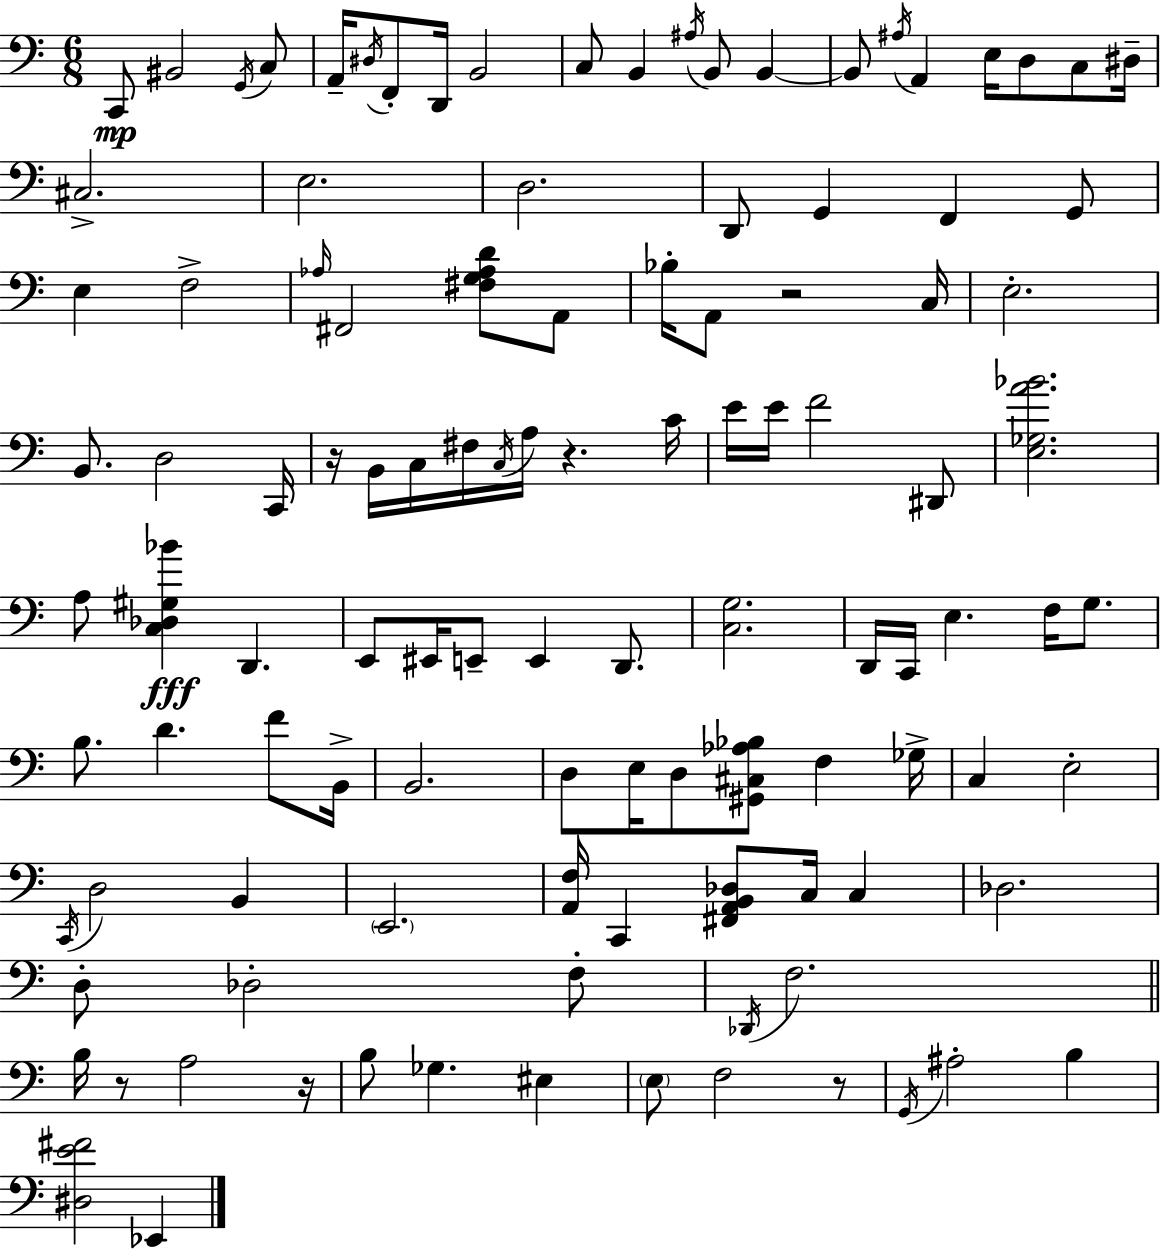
{
  \clef bass
  \numericTimeSignature
  \time 6/8
  \key c \major
  c,8\mp bis,2 \acciaccatura { g,16 } c8 | a,16-- \acciaccatura { dis16 } f,8-. d,16 b,2 | c8 b,4 \acciaccatura { ais16 } b,8 b,4~ | b,8 \acciaccatura { ais16 } a,4 e16 d8 c8 dis16-- | \break cis2.-> | e2. | d2. | d,8 g,4 f,4 g,8 | \break e4 f2-> | \grace { aes16 } fis,2 <fis g aes d'>8 a,8 | bes16-. a,8 r2 c16 | e2.-. | \break b,8. d2 c,16 | r16 b,16 c16 fis16 \acciaccatura { c16 } a16 r4. c'16 | e'16 e'16 f'2 dis,8 | <e ges a' bes'>2. | \break a8 <c des gis bes'>4\fff d,4. | e,8 eis,16 e,8-- e,4 d,8. | <c g>2. | d,16 c,16 e4. f16 g8. | \break b8. d'4. f'8 b,16-> | b,2. | d8 e16 d8 <gis, cis aes bes>8 f4 ges16-> | c4 e2-. | \break \acciaccatura { c,16 } d2 b,4 | \parenthesize e,2. | <a, f>16 c,4 <fis, a, b, des>8 c16 c4 | des2. | \break d8-. des2-. f8-. | \acciaccatura { des,16 } f2. | \bar "||" \break \key c \major b16 r8 a2 r16 | b8 ges4. eis4 | \parenthesize e8 f2 r8 | \acciaccatura { g,16 } ais2-. b4 | \break <dis e' fis'>2 ees,4 | \bar "|."
}